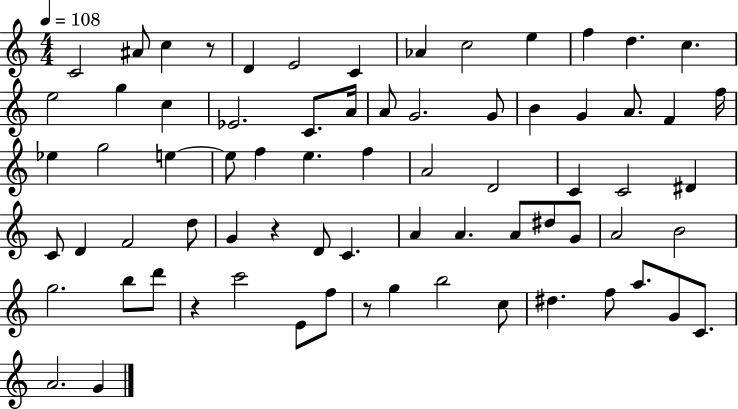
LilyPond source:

{
  \clef treble
  \numericTimeSignature
  \time 4/4
  \key c \major
  \tempo 4 = 108
  c'2 ais'8 c''4 r8 | d'4 e'2 c'4 | aes'4 c''2 e''4 | f''4 d''4. c''4. | \break e''2 g''4 c''4 | ees'2. c'8. a'16 | a'8 g'2. g'8 | b'4 g'4 a'8. f'4 f''16 | \break ees''4 g''2 e''4~ | e''8 f''4 e''4. f''4 | a'2 d'2 | c'4 c'2 dis'4 | \break c'8 d'4 f'2 d''8 | g'4 r4 d'8 c'4. | a'4 a'4. a'8 dis''8 g'8 | a'2 b'2 | \break g''2. b''8 d'''8 | r4 c'''2 e'8 f''8 | r8 g''4 b''2 c''8 | dis''4. f''8 a''8. g'8 c'8. | \break a'2. g'4 | \bar "|."
}